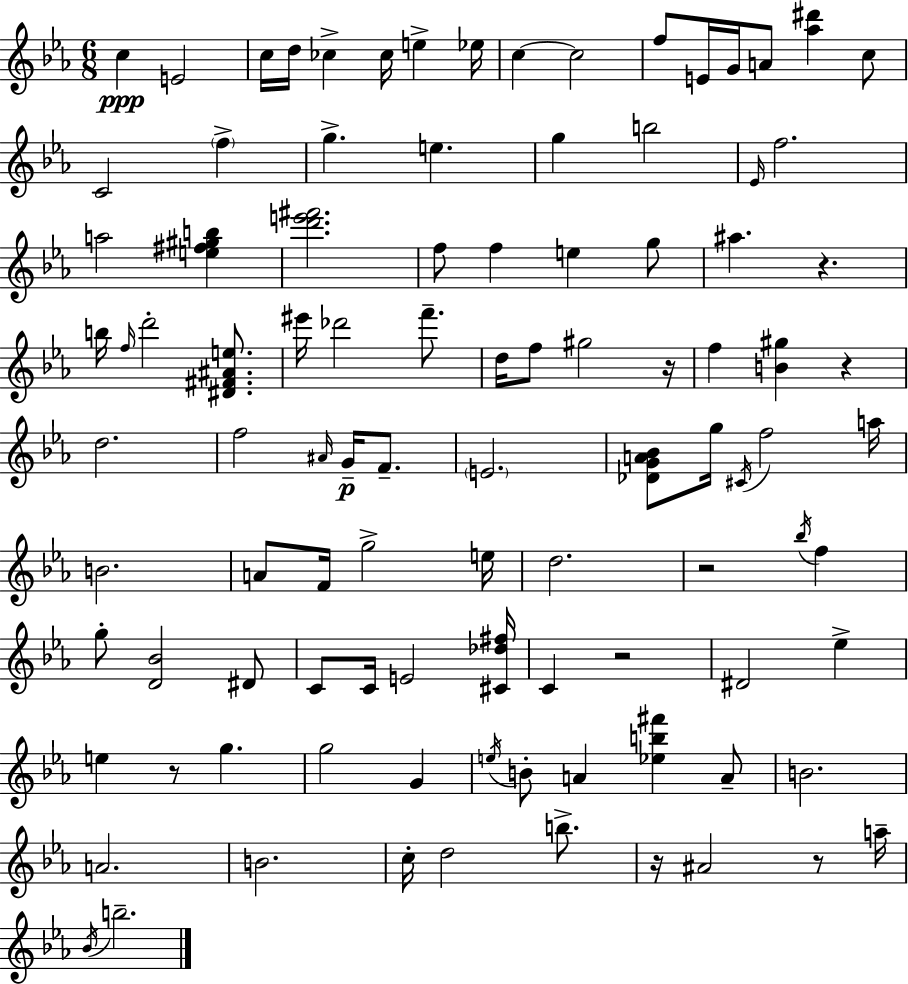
X:1
T:
M:6/8
L:1/8
K:Cm
!ppp!c2 =E4 | c/2 d/2 !accent!_c2 _c/2 !accent!=e2 _e/2 | c2- c4 | f =E/2 G/2 =A [_a^d']2 c |
C4 !accent!f2 | !accent!g3 =e3 | g2 =b4 | {E/2} f6 |
=a4 [=e^f^g=b]2 | [d'=e'^f']6 | f f2 =e2 g | ^a3 z3 |
=b/2 {f/2} .d'4 [^D^F^A=e]3/2 | ^e'/2 _d'4 !tenuto!f'3/2 | d/2 f ^g4 z/2 | f2 [=B^g]2 z2 |
d6 | f4 {^A/2} !p!!tenuto!G/2 !tenuto!F3/2 | =E6 | [_DG=AB] g/2 {/^C/2} f4 =a/2 |
=B6 | =A F/2 !accent!g4 =e/2 | d6 | z4 {/b/2} f2 |
.g [DB]4 ^D | C C/2 =E4 [^C_d^f]/2 | C2 z4 | ^D4 !accent!e2 |
=e2 z g3 | g4 G2 | {/=e/2} .=B =A2 [_e=b^f']2 !tenuto!=A | =B6 |
=A6 | =B6 | .c/2 d4 !accent!=b3/2 | z/2 ^A4 z !tenuto!=a/2 |
{/B/2} !tenuto!=b6 |]